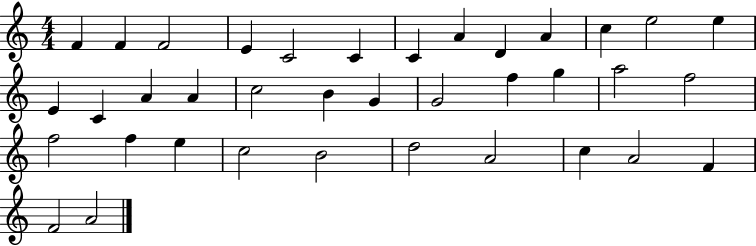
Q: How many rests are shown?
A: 0